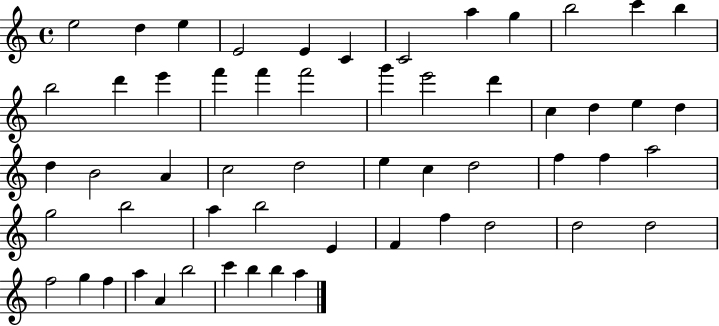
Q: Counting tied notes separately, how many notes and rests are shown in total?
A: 56